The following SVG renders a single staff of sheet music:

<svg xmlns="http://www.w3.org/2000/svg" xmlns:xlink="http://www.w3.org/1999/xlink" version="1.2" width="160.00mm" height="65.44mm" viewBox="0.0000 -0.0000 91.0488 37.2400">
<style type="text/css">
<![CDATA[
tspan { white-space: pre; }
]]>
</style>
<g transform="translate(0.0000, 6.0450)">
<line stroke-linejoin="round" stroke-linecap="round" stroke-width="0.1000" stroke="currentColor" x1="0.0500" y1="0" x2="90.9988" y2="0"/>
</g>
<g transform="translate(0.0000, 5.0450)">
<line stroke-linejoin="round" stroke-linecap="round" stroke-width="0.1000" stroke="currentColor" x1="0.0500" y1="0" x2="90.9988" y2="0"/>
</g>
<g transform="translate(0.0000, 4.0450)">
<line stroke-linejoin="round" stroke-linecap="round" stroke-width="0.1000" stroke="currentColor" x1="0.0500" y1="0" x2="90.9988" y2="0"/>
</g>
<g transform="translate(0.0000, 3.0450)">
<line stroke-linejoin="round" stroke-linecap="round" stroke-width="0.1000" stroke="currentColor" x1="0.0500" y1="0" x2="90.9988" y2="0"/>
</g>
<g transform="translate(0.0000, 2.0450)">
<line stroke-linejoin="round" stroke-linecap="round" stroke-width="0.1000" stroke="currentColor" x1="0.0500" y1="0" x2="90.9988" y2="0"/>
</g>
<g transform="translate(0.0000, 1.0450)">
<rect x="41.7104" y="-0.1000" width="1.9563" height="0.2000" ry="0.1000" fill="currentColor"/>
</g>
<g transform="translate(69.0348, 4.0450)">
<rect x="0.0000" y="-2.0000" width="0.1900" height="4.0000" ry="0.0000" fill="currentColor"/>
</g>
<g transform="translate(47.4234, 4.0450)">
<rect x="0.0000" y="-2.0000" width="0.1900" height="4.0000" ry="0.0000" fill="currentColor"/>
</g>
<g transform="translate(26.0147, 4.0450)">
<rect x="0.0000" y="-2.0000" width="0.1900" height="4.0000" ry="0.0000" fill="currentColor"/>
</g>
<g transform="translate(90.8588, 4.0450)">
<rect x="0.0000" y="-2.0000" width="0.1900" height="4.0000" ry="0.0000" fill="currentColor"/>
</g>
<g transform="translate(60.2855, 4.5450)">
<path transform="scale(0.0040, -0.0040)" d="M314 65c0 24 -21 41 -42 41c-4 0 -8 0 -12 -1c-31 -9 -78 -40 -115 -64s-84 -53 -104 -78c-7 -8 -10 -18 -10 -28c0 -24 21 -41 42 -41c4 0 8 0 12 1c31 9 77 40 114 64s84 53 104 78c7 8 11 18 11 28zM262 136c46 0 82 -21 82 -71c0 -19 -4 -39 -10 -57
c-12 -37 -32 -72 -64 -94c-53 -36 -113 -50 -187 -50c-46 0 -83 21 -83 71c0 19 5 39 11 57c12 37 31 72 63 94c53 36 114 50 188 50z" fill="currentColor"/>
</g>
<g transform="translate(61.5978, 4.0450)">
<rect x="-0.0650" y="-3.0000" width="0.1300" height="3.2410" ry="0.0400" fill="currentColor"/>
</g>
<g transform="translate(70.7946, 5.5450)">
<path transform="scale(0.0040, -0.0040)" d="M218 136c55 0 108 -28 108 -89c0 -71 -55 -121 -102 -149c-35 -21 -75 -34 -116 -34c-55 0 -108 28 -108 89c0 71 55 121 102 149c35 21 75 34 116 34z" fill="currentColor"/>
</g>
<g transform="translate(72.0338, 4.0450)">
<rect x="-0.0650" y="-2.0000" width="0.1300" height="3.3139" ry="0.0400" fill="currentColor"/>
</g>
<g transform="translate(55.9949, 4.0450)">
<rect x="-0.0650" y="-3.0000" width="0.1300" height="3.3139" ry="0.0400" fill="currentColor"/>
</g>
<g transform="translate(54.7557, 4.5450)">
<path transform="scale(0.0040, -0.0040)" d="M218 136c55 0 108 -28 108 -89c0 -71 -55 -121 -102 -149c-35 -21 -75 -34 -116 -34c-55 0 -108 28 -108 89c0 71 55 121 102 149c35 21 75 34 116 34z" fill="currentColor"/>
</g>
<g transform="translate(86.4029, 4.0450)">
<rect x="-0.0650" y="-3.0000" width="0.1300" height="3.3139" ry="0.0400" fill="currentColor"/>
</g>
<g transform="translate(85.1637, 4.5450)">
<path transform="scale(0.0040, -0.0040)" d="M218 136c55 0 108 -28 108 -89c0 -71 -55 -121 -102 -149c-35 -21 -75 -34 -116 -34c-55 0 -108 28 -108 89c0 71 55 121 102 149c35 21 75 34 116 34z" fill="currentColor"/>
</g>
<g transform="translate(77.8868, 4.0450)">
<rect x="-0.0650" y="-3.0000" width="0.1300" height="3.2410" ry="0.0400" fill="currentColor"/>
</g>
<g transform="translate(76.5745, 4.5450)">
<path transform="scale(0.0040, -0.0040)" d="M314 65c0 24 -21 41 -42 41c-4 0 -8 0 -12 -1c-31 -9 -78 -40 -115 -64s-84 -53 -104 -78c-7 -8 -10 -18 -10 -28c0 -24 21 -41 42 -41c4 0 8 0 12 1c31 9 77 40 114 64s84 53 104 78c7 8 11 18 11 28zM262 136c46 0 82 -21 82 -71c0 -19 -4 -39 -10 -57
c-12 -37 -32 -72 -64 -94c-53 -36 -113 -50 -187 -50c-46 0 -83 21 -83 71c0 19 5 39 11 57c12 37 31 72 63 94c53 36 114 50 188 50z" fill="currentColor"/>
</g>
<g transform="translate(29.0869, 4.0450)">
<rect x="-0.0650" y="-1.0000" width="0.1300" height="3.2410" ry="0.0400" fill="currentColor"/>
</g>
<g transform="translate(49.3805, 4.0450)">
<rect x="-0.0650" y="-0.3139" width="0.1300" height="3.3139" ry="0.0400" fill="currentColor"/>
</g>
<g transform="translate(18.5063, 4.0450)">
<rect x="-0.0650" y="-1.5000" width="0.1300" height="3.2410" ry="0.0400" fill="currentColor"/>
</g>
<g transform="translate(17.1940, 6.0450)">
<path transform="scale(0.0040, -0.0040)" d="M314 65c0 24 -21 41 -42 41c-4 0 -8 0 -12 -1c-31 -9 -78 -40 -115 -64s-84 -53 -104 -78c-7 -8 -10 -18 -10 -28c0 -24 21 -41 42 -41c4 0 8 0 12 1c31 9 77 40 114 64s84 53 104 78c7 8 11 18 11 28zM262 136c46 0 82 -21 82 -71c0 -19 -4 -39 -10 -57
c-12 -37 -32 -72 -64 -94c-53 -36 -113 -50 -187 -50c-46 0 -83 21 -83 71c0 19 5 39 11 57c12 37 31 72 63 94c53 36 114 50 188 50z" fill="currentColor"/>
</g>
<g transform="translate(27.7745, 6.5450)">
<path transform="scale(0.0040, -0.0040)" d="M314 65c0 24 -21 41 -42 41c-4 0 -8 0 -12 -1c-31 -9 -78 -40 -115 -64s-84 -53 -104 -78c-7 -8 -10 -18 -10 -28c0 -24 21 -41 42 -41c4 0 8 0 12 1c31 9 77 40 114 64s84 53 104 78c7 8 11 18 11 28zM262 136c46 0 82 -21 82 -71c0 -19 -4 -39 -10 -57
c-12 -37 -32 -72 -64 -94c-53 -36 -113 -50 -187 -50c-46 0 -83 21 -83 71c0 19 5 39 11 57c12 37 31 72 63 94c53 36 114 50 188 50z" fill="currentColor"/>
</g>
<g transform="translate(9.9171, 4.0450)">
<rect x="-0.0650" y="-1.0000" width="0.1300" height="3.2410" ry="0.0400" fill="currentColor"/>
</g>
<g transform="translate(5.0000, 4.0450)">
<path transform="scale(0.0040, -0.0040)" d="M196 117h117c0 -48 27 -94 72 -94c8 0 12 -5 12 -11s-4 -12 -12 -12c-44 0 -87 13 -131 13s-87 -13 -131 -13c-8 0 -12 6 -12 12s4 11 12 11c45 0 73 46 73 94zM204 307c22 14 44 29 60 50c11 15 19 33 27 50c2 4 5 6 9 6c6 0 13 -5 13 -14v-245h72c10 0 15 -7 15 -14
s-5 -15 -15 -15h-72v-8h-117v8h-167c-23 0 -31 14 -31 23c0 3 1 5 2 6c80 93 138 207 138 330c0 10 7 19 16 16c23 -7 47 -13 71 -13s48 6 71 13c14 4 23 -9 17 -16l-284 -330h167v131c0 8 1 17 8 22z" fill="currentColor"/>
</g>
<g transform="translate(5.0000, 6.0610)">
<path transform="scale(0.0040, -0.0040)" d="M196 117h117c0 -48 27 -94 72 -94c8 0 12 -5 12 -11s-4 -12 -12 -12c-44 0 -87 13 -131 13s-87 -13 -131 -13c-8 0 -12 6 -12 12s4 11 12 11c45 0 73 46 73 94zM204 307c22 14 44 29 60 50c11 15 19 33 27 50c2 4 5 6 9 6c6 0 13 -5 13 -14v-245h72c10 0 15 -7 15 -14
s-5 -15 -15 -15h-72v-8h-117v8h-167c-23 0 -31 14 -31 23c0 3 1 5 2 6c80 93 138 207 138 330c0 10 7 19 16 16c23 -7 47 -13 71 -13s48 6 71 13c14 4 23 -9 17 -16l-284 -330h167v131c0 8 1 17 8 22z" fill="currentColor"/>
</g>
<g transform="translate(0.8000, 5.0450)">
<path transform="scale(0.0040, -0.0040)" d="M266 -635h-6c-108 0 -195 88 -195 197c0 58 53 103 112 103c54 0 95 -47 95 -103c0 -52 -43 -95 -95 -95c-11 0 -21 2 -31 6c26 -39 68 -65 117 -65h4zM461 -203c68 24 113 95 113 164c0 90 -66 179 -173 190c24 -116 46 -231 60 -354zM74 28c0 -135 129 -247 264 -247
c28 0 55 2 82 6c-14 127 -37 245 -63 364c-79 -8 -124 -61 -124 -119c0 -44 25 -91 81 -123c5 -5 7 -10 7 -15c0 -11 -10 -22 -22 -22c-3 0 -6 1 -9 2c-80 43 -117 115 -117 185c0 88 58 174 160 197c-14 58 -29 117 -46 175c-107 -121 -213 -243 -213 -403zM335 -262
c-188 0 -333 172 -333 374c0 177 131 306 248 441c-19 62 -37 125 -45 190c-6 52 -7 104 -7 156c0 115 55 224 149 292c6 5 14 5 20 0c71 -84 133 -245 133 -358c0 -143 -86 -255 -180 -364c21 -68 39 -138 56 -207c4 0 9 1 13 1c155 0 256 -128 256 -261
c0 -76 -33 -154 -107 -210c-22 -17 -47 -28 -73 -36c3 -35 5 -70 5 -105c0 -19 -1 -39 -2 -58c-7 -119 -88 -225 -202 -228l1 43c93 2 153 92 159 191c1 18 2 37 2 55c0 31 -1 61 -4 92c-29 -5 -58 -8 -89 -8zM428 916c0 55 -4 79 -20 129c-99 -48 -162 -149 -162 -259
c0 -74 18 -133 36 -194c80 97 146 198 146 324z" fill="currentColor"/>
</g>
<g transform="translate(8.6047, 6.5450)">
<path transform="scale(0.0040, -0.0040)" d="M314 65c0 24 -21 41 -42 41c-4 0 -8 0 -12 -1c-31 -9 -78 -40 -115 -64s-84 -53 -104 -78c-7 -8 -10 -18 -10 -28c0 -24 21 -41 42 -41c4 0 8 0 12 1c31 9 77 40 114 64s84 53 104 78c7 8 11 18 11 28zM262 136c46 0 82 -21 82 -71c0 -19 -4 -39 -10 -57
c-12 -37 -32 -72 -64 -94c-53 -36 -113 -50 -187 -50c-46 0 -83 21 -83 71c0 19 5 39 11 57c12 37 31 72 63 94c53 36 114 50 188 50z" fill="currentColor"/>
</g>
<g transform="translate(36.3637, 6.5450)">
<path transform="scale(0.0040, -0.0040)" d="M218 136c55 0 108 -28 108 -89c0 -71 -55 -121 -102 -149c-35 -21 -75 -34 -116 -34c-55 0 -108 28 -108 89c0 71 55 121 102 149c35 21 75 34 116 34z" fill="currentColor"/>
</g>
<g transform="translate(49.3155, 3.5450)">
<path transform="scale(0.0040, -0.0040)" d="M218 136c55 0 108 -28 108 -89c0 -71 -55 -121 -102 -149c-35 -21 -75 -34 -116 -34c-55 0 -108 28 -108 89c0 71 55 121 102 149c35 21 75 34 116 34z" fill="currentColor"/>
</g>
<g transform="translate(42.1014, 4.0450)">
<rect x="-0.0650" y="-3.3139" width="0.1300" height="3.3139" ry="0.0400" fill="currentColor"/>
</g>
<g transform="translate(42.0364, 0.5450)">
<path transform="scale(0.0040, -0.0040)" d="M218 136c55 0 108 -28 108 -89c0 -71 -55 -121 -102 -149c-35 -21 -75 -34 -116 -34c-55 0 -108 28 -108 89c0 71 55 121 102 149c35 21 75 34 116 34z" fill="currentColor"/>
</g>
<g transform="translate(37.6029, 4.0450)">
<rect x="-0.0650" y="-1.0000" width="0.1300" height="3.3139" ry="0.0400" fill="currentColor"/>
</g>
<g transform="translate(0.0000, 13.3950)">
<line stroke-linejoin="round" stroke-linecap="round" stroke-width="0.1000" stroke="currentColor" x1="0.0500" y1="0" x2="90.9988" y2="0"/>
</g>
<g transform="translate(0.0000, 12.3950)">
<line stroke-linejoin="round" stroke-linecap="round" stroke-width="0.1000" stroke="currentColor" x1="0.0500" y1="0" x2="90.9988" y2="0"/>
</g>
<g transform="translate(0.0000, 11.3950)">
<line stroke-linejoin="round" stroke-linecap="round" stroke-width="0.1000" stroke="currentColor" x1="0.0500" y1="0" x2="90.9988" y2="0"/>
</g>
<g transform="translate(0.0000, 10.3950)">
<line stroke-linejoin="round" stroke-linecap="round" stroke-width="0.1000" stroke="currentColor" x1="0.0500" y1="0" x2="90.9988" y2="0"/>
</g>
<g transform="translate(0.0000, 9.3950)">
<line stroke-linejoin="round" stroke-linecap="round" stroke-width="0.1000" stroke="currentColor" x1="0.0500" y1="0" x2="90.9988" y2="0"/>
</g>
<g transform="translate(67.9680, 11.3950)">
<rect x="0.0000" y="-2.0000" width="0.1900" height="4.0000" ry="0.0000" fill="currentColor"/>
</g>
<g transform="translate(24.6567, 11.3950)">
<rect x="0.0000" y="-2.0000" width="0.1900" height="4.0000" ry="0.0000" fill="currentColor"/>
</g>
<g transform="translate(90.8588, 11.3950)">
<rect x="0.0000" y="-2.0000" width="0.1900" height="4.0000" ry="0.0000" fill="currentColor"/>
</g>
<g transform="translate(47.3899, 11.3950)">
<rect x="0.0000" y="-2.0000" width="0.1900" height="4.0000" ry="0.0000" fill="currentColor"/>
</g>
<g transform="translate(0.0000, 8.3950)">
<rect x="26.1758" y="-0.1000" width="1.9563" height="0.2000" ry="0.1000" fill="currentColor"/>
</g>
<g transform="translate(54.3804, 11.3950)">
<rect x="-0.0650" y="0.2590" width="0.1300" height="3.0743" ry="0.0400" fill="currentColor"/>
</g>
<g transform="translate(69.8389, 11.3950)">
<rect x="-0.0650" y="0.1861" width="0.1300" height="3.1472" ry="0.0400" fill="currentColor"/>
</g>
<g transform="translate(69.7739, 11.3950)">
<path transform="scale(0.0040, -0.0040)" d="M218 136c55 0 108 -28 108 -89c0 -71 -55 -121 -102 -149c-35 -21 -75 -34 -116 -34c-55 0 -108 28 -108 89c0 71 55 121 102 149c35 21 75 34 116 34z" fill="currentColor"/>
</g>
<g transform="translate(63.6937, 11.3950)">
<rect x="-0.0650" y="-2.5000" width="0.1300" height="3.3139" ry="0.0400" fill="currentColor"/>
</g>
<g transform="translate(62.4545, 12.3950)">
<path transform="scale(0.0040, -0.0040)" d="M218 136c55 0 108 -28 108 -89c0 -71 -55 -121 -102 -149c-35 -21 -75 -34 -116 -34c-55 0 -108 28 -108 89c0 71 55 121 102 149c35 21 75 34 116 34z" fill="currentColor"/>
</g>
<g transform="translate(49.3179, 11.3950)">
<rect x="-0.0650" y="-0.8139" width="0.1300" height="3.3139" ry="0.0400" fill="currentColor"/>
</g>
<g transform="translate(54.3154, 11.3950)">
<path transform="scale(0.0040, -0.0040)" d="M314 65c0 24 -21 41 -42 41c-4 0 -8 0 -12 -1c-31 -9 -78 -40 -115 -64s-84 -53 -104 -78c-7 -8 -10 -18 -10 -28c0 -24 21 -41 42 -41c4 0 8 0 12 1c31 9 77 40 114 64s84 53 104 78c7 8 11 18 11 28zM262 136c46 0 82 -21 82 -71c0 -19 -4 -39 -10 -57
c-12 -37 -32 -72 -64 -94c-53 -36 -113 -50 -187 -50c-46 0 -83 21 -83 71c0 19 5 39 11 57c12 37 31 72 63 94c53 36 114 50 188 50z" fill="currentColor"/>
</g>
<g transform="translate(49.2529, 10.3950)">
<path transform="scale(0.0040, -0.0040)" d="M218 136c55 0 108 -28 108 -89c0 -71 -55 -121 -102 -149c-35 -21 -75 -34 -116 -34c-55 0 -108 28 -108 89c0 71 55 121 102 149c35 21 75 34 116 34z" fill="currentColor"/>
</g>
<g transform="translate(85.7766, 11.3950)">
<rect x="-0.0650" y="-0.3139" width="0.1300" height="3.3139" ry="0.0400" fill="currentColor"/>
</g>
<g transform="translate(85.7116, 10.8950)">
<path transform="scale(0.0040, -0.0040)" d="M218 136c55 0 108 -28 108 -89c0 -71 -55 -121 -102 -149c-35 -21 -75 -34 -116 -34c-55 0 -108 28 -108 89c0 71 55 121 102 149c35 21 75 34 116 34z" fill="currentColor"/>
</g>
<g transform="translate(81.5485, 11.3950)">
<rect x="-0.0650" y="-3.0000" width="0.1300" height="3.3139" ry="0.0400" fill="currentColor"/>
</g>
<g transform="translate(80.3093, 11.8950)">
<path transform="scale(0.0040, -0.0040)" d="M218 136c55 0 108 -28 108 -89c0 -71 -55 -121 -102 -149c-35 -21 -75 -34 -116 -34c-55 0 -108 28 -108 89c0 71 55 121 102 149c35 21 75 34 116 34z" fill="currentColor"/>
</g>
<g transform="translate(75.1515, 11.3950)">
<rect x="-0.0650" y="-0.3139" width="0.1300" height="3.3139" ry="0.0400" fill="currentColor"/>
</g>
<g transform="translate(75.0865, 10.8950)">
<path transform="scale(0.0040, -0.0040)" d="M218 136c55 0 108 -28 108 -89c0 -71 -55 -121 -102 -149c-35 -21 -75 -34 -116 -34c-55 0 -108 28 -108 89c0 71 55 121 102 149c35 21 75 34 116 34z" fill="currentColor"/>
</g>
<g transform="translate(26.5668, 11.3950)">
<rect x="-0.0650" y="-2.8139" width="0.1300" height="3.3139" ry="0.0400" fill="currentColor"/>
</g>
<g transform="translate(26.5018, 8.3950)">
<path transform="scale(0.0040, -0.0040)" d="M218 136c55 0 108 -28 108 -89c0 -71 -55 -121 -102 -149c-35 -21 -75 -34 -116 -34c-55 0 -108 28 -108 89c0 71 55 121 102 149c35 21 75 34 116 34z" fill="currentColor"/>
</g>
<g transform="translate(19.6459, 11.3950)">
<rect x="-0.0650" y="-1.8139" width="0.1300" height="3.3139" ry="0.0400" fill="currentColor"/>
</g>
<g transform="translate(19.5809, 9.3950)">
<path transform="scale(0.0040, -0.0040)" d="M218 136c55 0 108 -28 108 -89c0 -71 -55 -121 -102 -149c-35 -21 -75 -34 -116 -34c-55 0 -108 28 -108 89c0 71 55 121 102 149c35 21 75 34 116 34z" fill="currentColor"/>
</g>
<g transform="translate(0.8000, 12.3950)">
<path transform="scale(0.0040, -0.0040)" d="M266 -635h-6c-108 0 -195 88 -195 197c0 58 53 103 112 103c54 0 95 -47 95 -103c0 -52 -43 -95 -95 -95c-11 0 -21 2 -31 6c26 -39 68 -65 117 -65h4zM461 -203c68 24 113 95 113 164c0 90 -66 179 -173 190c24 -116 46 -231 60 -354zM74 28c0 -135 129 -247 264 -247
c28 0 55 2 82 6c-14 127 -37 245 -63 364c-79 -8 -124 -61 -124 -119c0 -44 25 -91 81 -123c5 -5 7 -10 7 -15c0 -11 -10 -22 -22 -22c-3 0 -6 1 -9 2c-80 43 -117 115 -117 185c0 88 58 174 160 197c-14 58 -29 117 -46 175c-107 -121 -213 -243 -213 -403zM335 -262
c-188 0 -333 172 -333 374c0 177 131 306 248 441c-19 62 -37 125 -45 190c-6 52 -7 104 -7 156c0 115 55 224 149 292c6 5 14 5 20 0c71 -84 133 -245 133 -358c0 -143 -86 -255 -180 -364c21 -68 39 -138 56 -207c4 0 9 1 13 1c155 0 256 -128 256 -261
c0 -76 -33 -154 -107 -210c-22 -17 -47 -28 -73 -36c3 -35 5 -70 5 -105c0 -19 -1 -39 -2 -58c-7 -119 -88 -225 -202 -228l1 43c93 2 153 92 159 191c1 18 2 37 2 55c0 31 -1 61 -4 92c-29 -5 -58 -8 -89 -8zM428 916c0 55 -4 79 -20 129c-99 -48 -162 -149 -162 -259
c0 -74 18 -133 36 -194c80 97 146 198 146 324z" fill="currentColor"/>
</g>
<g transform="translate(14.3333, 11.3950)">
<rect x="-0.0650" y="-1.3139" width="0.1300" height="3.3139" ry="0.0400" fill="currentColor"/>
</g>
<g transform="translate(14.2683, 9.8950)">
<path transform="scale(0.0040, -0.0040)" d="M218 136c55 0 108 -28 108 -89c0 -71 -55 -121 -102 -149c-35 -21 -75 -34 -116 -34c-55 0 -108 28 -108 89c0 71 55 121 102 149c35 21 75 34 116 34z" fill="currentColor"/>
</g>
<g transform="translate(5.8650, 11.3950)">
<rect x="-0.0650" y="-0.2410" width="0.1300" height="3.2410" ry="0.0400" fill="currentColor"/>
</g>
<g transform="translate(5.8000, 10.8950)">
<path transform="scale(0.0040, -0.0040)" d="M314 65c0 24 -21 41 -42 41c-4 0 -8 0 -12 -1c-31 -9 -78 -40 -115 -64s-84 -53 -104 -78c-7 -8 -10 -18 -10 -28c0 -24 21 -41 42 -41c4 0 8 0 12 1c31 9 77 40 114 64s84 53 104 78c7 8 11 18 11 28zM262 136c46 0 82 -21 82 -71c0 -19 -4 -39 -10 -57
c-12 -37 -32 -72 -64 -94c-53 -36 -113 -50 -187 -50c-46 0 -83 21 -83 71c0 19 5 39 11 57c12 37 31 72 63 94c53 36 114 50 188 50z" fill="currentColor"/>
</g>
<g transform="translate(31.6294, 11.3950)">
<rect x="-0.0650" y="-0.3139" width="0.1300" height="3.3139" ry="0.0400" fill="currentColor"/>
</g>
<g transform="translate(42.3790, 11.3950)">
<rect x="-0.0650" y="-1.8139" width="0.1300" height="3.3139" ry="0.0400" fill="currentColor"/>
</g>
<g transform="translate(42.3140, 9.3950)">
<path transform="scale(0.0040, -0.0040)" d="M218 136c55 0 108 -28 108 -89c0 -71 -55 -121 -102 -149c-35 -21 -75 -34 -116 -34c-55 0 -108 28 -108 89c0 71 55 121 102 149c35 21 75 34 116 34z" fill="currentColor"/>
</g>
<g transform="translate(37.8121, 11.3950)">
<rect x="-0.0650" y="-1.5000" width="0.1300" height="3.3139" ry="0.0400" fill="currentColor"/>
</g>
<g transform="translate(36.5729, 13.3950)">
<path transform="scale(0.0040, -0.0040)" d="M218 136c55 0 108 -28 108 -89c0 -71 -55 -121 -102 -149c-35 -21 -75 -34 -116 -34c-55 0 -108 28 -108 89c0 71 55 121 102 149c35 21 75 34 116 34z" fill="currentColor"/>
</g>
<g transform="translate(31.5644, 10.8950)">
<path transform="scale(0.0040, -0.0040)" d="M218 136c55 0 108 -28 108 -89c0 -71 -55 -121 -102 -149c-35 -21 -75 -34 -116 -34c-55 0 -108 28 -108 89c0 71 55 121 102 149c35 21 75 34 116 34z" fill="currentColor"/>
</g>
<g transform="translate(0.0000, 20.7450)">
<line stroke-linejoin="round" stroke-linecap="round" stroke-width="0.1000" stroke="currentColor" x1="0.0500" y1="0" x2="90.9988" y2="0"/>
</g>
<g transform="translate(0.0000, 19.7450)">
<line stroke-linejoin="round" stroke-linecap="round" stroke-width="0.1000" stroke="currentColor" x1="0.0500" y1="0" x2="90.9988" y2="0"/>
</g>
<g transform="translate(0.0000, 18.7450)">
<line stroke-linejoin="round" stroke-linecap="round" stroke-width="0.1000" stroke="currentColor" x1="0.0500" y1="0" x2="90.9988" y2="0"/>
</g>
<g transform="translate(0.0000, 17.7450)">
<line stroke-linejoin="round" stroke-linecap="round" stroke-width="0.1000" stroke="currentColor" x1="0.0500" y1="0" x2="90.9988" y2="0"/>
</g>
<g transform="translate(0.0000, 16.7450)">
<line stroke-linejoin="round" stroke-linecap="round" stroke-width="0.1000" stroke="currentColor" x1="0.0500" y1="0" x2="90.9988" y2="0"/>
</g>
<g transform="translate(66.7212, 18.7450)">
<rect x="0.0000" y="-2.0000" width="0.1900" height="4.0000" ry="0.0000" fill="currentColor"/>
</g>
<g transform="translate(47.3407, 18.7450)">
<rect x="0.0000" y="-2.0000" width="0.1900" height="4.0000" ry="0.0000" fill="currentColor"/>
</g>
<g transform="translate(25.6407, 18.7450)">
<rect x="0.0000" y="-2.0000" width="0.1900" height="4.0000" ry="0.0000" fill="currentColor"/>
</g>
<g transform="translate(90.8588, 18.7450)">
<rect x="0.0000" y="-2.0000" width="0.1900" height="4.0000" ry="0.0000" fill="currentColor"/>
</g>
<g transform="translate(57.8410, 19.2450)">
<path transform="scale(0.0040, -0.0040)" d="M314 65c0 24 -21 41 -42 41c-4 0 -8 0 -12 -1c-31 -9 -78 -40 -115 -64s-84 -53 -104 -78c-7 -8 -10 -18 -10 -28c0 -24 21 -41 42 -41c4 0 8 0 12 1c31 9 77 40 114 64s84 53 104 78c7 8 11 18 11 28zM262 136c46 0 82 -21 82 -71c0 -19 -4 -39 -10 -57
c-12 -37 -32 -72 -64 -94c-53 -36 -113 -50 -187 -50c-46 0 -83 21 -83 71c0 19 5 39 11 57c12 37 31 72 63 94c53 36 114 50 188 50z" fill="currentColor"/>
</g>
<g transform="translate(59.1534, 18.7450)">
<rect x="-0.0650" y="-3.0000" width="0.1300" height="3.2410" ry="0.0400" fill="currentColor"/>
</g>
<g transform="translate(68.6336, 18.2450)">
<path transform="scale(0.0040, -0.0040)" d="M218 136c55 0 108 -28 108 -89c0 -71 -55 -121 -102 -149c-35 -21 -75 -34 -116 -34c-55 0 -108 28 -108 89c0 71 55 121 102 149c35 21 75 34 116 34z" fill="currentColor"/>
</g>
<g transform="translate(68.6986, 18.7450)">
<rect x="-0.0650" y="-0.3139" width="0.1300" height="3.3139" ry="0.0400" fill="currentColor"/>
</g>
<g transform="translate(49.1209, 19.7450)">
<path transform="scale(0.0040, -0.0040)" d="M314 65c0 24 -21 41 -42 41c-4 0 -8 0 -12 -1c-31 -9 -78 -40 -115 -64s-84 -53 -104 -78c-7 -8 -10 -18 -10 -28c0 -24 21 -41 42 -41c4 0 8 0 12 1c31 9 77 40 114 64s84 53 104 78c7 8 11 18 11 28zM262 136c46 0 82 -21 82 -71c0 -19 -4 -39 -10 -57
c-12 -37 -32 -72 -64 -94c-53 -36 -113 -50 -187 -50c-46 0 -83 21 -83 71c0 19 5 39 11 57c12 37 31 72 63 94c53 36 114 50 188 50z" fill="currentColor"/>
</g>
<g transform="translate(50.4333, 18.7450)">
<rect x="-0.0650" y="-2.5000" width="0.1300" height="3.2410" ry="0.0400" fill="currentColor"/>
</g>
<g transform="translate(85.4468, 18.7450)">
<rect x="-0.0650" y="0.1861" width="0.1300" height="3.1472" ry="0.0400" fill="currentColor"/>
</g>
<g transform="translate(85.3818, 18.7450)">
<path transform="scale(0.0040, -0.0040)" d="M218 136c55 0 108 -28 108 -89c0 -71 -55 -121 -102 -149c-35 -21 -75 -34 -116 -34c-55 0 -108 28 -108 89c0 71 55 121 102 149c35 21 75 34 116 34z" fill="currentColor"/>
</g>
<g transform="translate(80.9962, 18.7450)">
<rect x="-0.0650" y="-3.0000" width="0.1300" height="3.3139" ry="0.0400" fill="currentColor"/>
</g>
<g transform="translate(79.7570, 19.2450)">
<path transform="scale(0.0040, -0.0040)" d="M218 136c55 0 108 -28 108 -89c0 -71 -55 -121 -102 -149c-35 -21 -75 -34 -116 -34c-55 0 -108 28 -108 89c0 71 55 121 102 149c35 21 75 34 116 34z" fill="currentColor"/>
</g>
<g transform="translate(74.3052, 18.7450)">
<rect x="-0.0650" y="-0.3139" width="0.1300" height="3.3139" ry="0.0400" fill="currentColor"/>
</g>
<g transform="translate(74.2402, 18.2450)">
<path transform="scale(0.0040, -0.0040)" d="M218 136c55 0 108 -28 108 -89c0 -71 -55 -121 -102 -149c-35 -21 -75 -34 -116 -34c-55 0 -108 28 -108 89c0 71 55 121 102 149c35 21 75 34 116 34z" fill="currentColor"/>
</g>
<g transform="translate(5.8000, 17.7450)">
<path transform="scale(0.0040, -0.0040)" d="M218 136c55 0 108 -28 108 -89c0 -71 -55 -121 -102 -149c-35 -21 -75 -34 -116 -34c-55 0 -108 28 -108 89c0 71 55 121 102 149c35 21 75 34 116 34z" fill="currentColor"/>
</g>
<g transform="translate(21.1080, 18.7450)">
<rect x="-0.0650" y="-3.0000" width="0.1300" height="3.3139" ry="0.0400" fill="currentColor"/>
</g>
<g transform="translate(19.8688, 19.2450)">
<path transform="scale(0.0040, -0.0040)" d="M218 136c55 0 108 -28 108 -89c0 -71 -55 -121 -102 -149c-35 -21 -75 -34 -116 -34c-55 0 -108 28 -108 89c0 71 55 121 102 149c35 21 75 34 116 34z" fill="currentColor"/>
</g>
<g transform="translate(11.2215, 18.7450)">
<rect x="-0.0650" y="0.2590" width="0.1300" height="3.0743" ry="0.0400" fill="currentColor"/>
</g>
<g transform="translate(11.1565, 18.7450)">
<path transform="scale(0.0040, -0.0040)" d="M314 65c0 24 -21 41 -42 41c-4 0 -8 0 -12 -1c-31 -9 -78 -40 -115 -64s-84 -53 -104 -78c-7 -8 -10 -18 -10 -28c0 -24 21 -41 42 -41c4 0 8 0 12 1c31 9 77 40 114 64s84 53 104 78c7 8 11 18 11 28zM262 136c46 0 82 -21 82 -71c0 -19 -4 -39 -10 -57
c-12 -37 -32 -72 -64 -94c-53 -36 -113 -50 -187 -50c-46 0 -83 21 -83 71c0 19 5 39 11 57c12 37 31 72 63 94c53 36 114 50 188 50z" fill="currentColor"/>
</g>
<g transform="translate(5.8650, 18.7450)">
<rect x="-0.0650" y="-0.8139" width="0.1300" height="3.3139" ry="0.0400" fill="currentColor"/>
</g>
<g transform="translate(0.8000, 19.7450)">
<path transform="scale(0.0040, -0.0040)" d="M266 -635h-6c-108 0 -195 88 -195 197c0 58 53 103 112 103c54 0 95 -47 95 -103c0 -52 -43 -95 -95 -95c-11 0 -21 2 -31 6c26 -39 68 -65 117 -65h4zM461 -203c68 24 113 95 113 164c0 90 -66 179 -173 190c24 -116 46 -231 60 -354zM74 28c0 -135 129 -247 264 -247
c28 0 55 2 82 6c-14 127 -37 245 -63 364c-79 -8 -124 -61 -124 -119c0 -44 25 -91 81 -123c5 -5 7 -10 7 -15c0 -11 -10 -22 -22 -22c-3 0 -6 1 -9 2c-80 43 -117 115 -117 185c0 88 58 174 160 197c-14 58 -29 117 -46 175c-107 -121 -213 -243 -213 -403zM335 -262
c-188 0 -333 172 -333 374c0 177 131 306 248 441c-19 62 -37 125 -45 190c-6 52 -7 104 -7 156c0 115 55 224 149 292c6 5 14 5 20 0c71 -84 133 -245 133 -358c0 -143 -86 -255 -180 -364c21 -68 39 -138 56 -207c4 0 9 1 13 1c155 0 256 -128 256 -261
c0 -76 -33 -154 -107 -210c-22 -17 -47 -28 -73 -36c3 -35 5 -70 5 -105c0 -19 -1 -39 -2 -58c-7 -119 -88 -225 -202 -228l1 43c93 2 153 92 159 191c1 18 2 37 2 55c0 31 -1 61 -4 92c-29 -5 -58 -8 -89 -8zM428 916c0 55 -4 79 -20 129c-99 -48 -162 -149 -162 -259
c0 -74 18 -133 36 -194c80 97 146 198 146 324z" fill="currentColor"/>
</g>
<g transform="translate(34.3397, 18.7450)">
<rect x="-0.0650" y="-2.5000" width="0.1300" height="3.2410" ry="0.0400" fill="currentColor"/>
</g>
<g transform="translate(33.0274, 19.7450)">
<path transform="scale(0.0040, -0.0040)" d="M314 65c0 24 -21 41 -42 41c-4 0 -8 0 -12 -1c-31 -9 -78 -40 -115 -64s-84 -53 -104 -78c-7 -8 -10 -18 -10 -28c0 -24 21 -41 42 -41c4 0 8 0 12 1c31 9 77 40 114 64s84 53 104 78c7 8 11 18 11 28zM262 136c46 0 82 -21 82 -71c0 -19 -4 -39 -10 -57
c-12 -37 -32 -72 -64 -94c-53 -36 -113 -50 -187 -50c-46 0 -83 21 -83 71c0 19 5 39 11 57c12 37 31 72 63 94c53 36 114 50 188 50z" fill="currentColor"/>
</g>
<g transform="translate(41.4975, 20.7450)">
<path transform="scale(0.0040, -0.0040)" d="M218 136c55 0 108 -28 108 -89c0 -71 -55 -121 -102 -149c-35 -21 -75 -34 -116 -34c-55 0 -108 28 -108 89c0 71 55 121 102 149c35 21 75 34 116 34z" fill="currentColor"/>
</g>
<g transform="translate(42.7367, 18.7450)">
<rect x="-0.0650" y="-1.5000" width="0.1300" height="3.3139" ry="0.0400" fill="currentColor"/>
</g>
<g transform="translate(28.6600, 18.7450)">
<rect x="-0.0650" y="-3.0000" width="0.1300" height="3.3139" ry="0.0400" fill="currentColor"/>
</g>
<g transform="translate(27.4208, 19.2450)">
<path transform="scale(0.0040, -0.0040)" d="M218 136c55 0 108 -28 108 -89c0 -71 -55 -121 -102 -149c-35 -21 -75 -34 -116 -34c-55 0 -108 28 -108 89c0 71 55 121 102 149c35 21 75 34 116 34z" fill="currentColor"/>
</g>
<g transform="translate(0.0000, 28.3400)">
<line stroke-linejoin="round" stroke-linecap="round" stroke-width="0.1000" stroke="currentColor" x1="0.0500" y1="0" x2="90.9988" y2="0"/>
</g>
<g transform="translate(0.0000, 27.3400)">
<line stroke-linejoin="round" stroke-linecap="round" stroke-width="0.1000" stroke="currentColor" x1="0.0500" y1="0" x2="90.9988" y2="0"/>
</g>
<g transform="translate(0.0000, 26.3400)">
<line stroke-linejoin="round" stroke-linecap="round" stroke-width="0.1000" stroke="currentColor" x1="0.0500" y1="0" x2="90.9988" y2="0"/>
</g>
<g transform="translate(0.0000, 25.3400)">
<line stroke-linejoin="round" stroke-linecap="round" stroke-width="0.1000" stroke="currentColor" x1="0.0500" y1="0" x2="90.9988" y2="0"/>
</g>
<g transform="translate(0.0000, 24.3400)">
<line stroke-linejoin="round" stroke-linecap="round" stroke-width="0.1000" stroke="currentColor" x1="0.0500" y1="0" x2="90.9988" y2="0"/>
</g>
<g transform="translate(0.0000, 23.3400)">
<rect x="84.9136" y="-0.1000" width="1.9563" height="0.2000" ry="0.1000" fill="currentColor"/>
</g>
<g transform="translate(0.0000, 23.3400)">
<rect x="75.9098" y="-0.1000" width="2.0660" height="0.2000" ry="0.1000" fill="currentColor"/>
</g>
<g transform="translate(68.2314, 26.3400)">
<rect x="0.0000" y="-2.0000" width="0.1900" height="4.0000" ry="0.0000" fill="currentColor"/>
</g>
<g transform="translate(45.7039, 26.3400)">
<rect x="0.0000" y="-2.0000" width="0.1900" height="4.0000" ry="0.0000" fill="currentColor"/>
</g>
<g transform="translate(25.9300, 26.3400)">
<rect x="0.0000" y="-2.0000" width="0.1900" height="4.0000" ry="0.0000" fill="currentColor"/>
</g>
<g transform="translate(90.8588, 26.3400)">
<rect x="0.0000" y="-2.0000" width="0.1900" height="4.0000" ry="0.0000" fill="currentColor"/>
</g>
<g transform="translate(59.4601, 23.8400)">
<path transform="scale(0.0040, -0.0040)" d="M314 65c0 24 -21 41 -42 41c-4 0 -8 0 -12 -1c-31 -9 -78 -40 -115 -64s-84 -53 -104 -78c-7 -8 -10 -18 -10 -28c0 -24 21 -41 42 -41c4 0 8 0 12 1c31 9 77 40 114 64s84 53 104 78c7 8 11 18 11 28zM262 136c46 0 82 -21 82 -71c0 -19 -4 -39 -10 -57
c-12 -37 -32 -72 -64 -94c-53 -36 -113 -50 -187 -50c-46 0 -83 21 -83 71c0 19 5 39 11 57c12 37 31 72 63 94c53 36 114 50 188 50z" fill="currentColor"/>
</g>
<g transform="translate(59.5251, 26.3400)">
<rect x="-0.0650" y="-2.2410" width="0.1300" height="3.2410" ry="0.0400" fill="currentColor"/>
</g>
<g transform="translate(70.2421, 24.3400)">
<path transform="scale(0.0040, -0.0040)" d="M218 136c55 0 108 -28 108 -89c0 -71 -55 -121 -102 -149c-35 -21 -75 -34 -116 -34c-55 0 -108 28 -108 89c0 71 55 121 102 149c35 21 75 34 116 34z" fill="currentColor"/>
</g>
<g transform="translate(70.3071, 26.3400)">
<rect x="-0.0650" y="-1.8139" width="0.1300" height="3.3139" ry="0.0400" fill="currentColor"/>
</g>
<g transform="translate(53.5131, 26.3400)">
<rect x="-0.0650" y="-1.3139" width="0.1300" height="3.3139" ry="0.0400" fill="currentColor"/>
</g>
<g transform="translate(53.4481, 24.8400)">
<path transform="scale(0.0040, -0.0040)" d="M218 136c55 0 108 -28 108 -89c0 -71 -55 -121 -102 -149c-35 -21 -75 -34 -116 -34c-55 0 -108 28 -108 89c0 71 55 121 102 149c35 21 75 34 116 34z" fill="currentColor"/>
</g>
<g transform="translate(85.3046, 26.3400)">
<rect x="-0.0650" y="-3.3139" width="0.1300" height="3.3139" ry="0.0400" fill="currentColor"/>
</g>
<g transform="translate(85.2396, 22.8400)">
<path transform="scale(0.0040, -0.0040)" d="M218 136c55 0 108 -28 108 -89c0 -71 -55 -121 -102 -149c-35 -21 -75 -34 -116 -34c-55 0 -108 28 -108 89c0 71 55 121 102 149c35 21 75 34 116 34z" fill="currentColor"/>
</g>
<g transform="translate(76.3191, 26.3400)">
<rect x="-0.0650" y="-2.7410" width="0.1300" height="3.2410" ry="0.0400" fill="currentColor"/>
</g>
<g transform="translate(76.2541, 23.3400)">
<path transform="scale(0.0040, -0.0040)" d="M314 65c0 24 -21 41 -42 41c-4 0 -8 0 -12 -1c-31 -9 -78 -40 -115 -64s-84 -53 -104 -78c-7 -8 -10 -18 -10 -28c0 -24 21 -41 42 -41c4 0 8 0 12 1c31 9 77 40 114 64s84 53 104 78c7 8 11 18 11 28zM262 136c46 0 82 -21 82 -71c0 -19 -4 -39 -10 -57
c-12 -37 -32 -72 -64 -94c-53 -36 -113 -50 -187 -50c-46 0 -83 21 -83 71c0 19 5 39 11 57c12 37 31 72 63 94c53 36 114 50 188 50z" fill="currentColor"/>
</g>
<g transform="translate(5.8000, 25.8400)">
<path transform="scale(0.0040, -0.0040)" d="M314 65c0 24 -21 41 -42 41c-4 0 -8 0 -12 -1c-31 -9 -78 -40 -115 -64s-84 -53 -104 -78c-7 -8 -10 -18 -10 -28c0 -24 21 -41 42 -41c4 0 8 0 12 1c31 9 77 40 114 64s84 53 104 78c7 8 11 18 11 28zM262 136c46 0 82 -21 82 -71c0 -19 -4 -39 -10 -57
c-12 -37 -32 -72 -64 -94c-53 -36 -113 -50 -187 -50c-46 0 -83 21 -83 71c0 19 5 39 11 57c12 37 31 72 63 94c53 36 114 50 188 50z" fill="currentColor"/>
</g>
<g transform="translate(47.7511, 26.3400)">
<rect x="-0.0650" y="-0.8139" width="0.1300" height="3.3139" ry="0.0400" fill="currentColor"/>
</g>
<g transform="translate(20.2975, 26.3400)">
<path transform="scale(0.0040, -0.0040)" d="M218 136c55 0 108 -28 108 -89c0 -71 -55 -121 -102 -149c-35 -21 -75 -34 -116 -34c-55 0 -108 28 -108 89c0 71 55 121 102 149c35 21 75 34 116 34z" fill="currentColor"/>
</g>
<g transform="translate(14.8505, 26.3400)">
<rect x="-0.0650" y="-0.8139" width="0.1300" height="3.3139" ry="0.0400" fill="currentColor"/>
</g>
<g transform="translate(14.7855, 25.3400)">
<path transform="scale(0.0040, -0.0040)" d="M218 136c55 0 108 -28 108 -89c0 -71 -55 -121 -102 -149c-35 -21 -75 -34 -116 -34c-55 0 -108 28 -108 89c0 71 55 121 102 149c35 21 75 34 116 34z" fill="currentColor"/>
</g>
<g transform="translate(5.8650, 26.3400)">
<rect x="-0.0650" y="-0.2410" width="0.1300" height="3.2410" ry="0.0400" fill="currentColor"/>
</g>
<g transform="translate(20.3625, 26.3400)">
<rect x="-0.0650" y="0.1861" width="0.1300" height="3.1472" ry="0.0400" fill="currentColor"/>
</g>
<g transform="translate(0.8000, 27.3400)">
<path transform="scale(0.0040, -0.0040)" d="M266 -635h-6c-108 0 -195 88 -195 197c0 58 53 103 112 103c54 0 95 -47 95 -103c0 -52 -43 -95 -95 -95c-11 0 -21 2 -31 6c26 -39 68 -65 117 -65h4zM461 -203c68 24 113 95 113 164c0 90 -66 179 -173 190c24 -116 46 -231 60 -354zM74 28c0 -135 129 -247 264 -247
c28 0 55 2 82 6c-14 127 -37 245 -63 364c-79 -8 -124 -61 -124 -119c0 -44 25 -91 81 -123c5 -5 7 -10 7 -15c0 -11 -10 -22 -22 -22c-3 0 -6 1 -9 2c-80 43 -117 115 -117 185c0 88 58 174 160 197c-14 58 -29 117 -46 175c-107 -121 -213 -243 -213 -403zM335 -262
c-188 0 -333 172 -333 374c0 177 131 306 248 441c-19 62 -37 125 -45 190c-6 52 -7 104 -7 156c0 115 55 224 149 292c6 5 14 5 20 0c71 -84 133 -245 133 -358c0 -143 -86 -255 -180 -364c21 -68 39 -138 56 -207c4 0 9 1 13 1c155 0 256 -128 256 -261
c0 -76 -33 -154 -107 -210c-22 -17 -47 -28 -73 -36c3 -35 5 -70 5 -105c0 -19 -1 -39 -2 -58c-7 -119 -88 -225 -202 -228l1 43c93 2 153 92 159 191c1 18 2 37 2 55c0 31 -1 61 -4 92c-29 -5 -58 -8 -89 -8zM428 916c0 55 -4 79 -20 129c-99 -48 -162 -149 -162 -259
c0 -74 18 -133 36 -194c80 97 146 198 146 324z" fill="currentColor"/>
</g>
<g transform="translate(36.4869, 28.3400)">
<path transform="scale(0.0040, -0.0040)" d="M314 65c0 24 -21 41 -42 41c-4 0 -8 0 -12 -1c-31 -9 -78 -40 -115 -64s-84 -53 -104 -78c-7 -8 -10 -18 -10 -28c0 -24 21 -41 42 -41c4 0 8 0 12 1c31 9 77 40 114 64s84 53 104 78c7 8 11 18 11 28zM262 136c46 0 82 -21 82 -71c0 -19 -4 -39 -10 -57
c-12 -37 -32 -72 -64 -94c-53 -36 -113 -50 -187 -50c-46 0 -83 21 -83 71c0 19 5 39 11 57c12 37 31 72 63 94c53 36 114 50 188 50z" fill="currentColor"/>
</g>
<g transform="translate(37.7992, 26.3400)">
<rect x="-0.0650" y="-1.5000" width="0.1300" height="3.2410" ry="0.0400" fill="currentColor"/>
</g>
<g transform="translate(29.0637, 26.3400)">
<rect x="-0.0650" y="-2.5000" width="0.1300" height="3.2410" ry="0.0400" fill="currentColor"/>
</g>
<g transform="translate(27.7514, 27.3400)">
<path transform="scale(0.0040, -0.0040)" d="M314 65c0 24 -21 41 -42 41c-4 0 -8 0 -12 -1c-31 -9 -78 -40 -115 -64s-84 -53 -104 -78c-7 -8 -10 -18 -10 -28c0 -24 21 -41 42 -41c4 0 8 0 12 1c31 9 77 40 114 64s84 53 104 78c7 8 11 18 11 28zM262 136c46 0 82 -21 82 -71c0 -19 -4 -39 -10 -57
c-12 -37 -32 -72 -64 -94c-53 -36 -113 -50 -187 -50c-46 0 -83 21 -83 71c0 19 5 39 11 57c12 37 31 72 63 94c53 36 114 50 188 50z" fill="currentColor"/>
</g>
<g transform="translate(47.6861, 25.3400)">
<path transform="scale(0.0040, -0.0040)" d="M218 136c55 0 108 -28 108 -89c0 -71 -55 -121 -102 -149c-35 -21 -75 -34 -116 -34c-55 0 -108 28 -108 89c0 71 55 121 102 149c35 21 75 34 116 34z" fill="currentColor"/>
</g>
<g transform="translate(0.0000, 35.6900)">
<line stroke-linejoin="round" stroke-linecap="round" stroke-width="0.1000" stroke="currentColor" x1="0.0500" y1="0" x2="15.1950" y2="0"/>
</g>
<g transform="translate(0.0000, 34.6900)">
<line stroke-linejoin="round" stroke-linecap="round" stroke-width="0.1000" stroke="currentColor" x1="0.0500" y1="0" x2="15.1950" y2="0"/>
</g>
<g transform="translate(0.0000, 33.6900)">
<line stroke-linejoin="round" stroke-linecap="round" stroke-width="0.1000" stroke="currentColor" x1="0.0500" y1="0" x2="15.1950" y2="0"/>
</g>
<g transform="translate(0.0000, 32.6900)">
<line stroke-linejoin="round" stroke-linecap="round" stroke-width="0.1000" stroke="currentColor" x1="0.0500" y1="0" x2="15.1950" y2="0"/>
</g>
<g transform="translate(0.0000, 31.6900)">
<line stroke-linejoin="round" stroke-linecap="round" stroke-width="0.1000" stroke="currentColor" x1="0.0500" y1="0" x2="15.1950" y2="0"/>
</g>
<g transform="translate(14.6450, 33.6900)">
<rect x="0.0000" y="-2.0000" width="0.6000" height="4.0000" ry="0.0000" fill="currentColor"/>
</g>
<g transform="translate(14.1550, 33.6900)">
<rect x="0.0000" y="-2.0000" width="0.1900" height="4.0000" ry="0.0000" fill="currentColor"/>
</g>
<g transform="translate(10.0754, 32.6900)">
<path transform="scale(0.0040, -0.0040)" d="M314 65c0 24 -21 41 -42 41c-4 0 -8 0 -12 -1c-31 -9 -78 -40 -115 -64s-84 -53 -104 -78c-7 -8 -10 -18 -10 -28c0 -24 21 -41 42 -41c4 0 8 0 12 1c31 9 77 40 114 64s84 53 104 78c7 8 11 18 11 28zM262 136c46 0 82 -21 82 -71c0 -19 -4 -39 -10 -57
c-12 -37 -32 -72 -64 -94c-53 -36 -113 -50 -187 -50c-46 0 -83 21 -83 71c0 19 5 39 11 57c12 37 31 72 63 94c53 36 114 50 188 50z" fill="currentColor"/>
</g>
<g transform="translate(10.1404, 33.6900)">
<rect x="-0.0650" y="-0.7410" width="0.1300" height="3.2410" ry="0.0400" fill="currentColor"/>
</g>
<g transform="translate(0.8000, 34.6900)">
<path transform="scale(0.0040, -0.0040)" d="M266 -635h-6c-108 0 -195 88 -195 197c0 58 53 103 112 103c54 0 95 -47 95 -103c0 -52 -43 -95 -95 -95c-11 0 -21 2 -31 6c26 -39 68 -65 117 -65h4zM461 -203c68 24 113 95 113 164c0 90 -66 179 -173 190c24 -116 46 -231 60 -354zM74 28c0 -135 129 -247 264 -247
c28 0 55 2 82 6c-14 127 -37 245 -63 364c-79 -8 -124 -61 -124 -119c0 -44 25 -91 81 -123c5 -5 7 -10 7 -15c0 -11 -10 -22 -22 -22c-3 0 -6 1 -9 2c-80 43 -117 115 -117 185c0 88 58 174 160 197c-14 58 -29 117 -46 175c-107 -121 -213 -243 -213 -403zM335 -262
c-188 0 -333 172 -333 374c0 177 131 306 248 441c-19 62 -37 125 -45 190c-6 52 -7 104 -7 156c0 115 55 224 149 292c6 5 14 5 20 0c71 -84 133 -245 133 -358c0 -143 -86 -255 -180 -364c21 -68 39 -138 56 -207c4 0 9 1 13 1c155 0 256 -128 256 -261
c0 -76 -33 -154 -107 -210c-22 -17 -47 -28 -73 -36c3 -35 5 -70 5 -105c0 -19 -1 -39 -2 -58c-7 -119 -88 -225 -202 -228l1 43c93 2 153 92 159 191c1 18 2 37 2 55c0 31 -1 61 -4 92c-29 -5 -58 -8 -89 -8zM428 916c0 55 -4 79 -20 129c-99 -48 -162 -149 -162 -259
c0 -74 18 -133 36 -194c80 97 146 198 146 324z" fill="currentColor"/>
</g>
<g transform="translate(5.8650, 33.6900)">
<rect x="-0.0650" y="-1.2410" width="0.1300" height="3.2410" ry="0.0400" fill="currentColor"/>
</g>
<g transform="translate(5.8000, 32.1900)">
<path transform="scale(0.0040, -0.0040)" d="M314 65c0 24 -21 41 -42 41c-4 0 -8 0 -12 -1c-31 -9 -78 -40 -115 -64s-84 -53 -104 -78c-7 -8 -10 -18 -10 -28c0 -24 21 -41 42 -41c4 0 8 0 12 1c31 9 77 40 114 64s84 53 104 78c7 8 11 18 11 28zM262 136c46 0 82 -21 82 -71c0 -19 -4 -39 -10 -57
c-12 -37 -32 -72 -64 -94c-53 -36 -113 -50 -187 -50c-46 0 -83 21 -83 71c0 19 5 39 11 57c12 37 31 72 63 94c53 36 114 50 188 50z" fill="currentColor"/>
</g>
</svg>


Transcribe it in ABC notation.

X:1
T:
M:4/4
L:1/8
K:C
D4 E4 | D4 D2 b2 | c2 A2 A4 | F2 A4 A2 |
c4 e2 f2 | a2 c2 E2 f2 | d2 B4 G2 | B2 c2 A2 c2 |
d2 B4 A2 | A2 G4 E2 | G4 A4 | c2 c2 A2 B2 |
c4 d2 B2 | G4 E4 | d2 e2 g4 | f2 a4 b2 |
e4 d4 |]